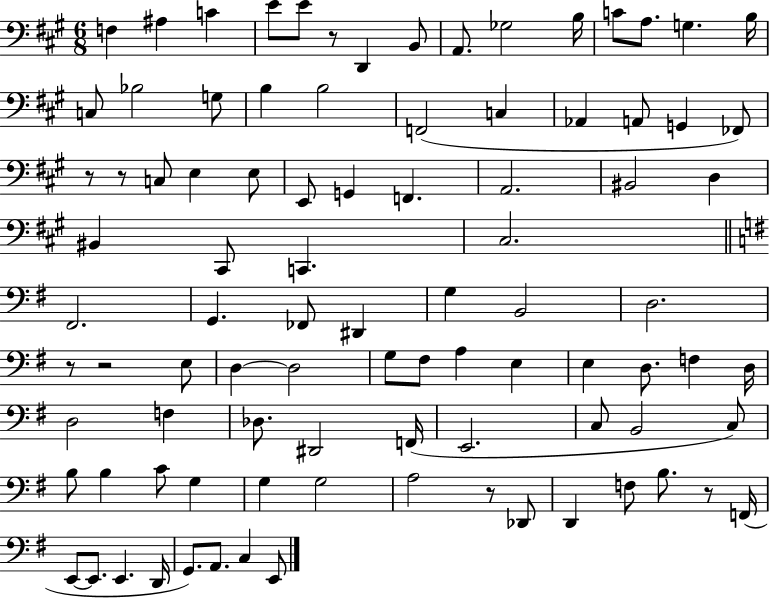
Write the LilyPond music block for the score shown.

{
  \clef bass
  \numericTimeSignature
  \time 6/8
  \key a \major
  f4 ais4 c'4 | e'8 e'8 r8 d,4 b,8 | a,8. ges2 b16 | c'8 a8. g4. b16 | \break c8 bes2 g8 | b4 b2 | f,2( c4 | aes,4 a,8 g,4 fes,8) | \break r8 r8 c8 e4 e8 | e,8 g,4 f,4. | a,2. | bis,2 d4 | \break bis,4 cis,8 c,4. | cis2. | \bar "||" \break \key e \minor fis,2. | g,4. fes,8 dis,4 | g4 b,2 | d2. | \break r8 r2 e8 | d4~ d2 | g8 fis8 a4 e4 | e4 d8. f4 d16 | \break d2 f4 | des8. dis,2 f,16( | e,2. | c8 b,2 c8) | \break b8 b4 c'8 g4 | g4 g2 | a2 r8 des,8 | d,4 f8 b8. r8 f,16( | \break e,8~ e,8. e,4. d,16 | g,8.) a,8. c4 e,8 | \bar "|."
}